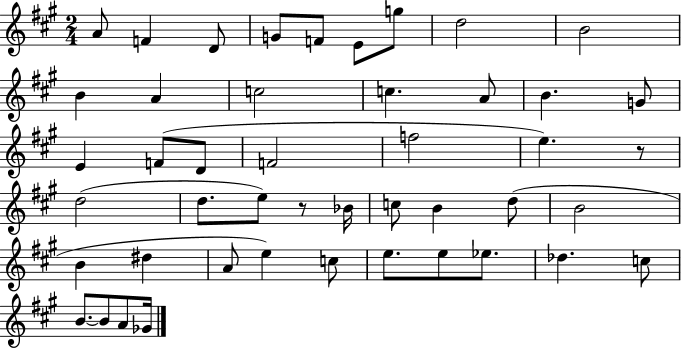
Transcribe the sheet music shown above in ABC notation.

X:1
T:
M:2/4
L:1/8
K:A
A =F2 D | =G =F E =g | d4 | B4 |
B2 A2 | =c4 | =c3 A | B3 =G |
E2 (=F D | =F4 | =f4 | e3) z |
(d4 | d3/2 e) z _B/2 | =c B2 (d | B4 |
B2 ^d2 | A e2) =c | e3/2 e _e3/2 | _d3 =c |
B3/2- B A _G/2 |]